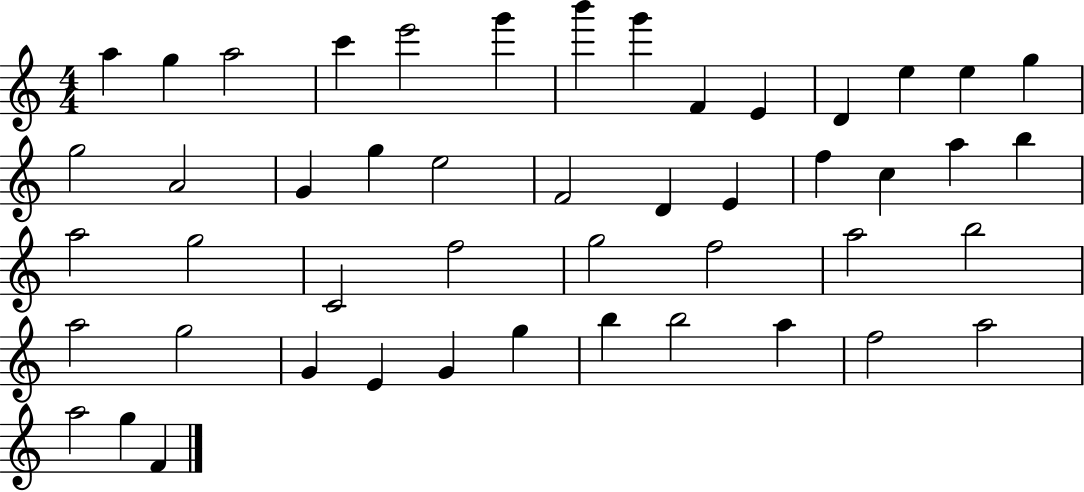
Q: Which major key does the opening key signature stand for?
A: C major